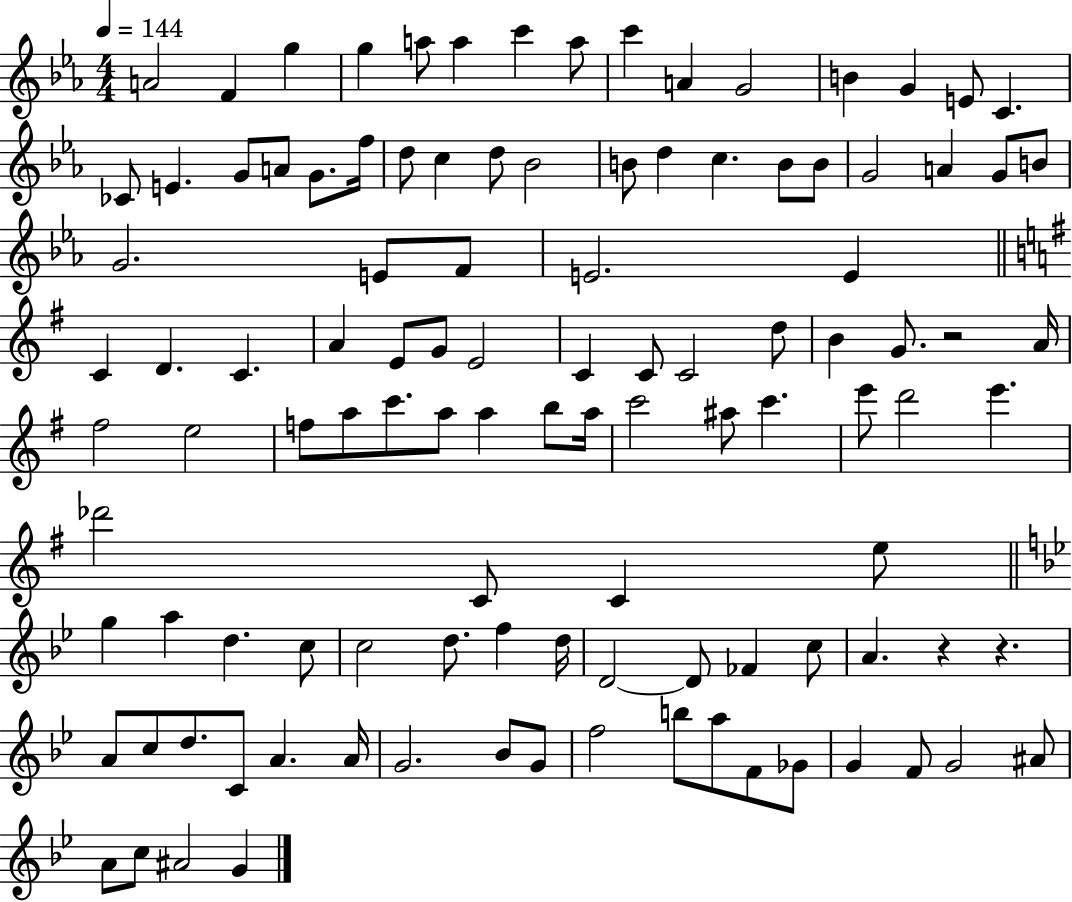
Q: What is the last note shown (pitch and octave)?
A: G4